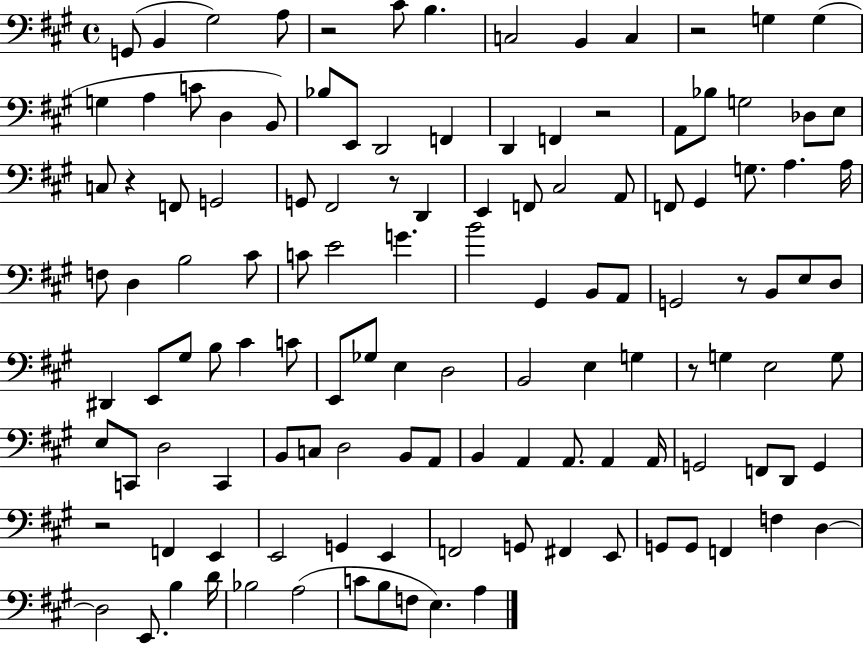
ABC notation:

X:1
T:
M:C
L:1/8
K:A clef=bass
(=G,, B,,2 ^G,4) A, | z4 C B,3 | =C,4 B,,2 =C,2 | z4 =G,2 (=G,2 |
=G,2 A,2 =C D,2 B,,) | _B, E,, D,,4 =F,,2 | D,,2 =F,,2 z4 | A,, _B, =G,4 _D, E, |
=C, z2 =F,, =G,,4 | =G,, F,,4 z D,,2 | E,,2 =F,, C,4 A,, | =F,, G,,2 =G,3/2 A,3 A,/2 |
=F, D,2 B,4 C | =C E4 =G3 | B4 G,,2 B,, A,, | =G,,4 z B,, E, D, |
^D,,2 E,, G, B, C2 =C | E,, _G, E,2 D,4 | B,,4 E,2 =G,2 | z =G,2 E,4 =G, |
E, =C,, D,4 =C,,2 | B,, =C, D,4 B,, A,, | B,,2 A,,2 A,,3/2 A,,2 A,,/2 | =G,,4 =F,, D,, =G,,2 |
z4 =F,,2 E,,2 | E,,4 =G,,2 E,,2 | =F,,4 =G,, ^F,,2 E,, | =G,, =G,, =F,,2 =F,2 D,2- |
D,4 E,,3/2 B,2 D/2 | _B,4 (A,4 | =C B, =F, E,3) A,2 |]